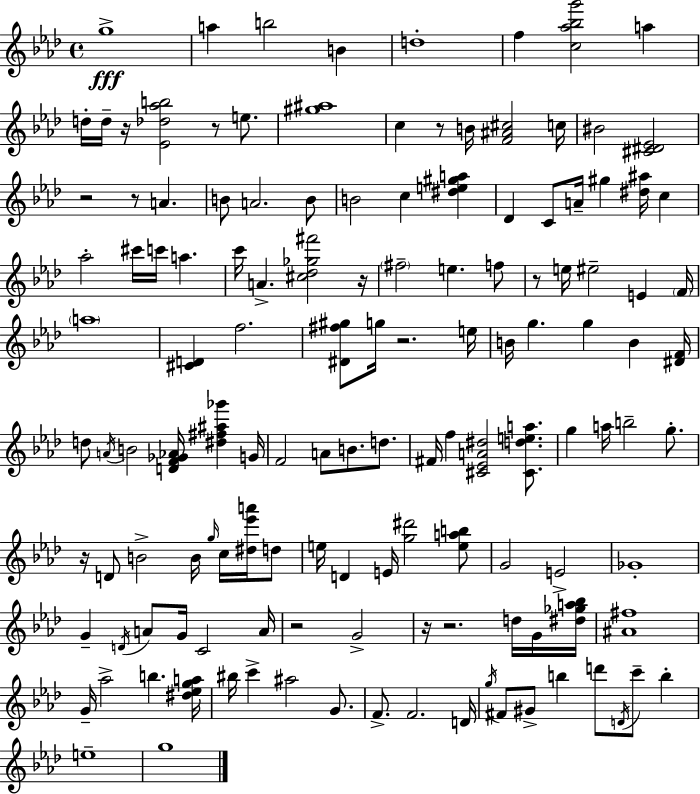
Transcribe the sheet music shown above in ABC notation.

X:1
T:
M:C
L:1/8
K:Ab
!fff!!accent!g8 | =a2 =b4 =B2 | .=d8 | f2 [cabg']4 =a2 |
.=d/2 !tenuto!=d/2 z/2 [E_da=b]4 z =e3/2 | [^g^a]8 | c2 z =B/2 [F^A^c]4 =c/2 | ^B4 [^C^DE]4 |
z4 z =A3 | =B =A6 =B | =B4 c2 [^d=e^g=a]2 | D2 C !tenuto!=A/2 ^g2 [^d^a]/2 c2 |
.a4 ^c'/2 =c'/2 =a3 | c'/2 !accent!=A3 [^cd_g^f']4 z/2 | !tenuto!^f4 =e3 =f | z =e/2 !tenuto!^e4 =E2 F/2 |
=a8 | [^C=D]2 f6 | [^D^f^g] =g/2 z6 =e/2 | =B/2 g3 g2 =B2 [^DF]/2 |
=d {/=A/2} =B4 [=DF_G_A]/2 [^d^f^a_g']2 =G/2 | F4 =A =B3/2 =d3/2 | ^F/2 =f2 [^CE=A^d]4 [^C=d=e=a]3/2 | g2 =a/2 !tenuto!=b4 .g3/2 |
z/2 =D !accent!=B4 =B/2 {g/2} c/2 [^de'=a']/2 =d | =e/2 =D2 =E/2 [g^d']4 [=e=a=b] | G4 !accent!=E4 | ._G8 |
!tenuto!G2 {/=D/2} =A G/2 C4 =A/2 | z4 !accent!G4 | z/2 z6 =d/2 G/2 [^d_g=ab]/2 | [^A^f]8 |
!tenuto!G/2 !accent!a4 =b3 [^deg=a]/2 | ^b/2 !accent!c'2 ^a4 G3/2 | !accent!F3/2 F6 =D/2 | {/g/2} ^F !accent!^G =b2 =d' {/=D/2} !tenuto!c' .=b2 |
!tenuto!=e8 | g8 |]